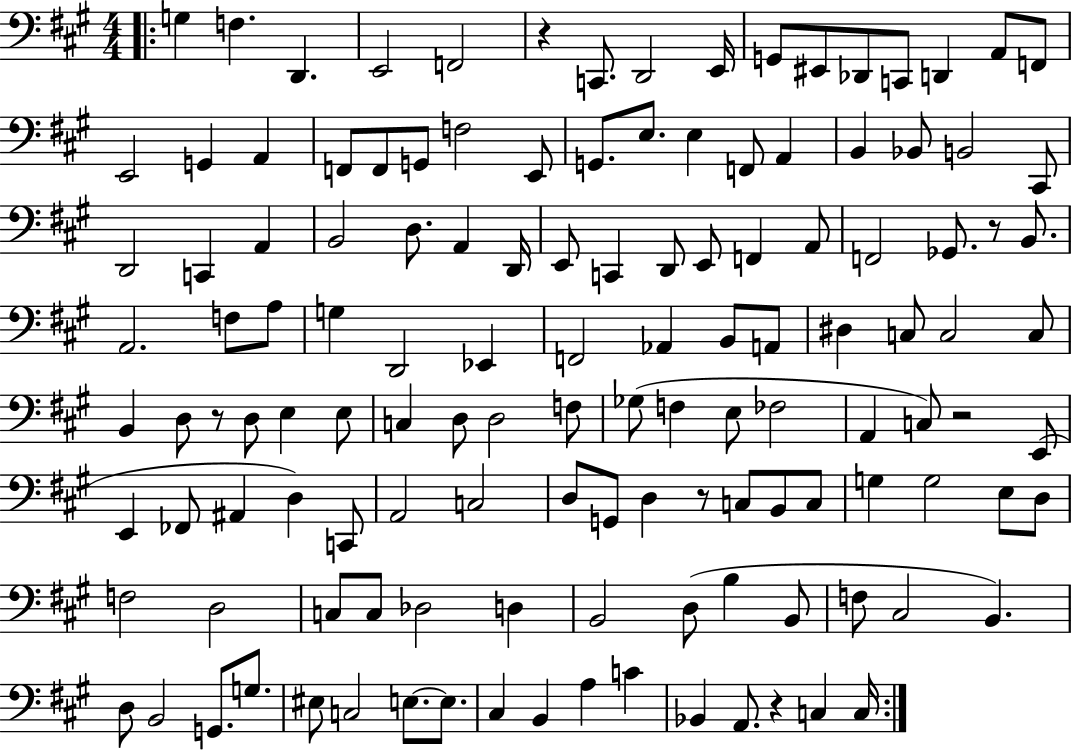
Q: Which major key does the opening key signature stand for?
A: A major